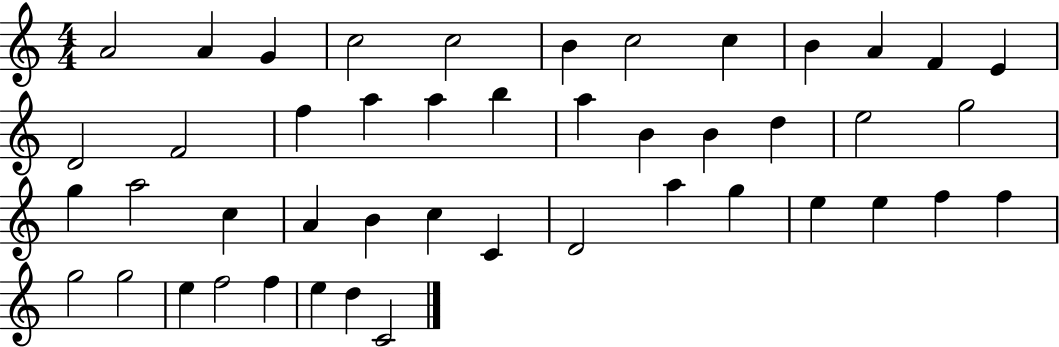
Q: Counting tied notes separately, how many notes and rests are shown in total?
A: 46